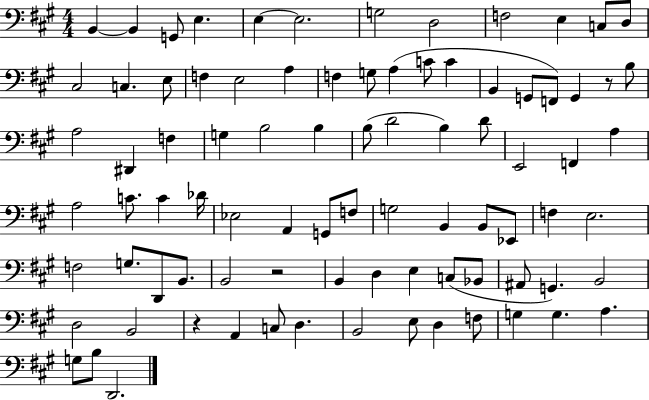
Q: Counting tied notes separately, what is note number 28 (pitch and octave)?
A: B3